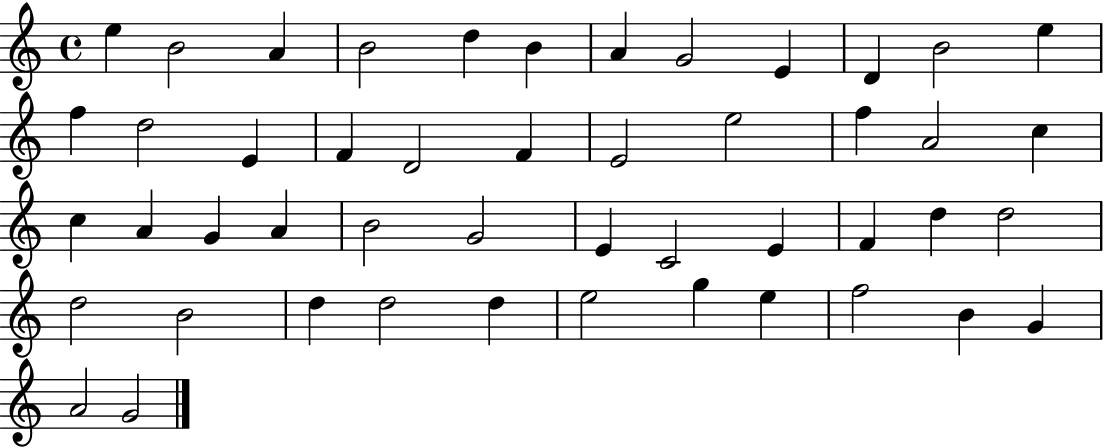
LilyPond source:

{
  \clef treble
  \time 4/4
  \defaultTimeSignature
  \key c \major
  e''4 b'2 a'4 | b'2 d''4 b'4 | a'4 g'2 e'4 | d'4 b'2 e''4 | \break f''4 d''2 e'4 | f'4 d'2 f'4 | e'2 e''2 | f''4 a'2 c''4 | \break c''4 a'4 g'4 a'4 | b'2 g'2 | e'4 c'2 e'4 | f'4 d''4 d''2 | \break d''2 b'2 | d''4 d''2 d''4 | e''2 g''4 e''4 | f''2 b'4 g'4 | \break a'2 g'2 | \bar "|."
}